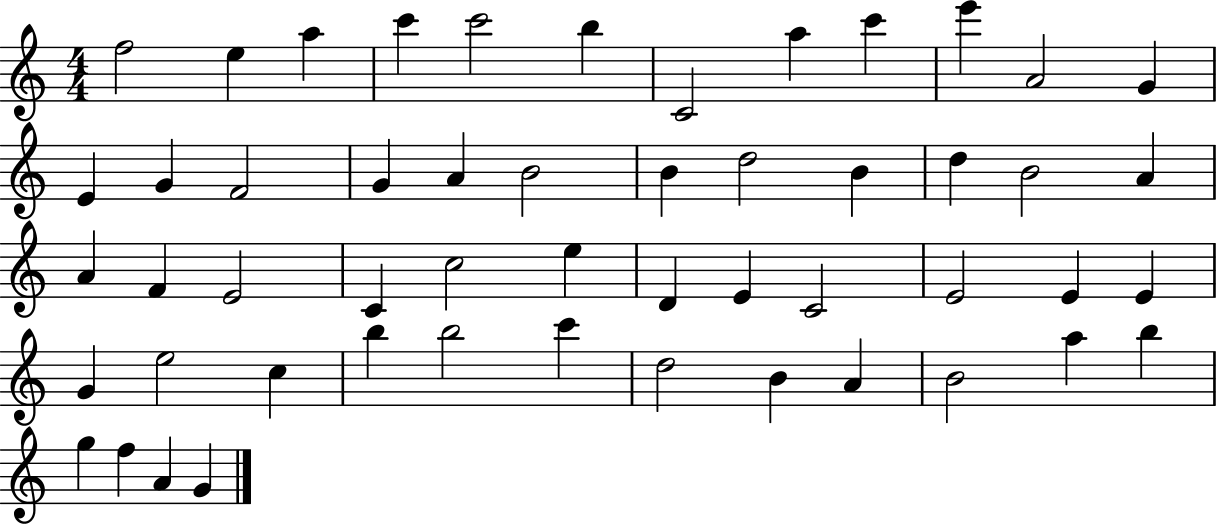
X:1
T:
M:4/4
L:1/8
K:C
f4 e2 a2 | c'2 c'4 b2 | C4 a2 c'2 | e'2 A4 G2 |
E2 G2 F4 | G2 A2 B4 | B2 d4 B2 | d2 B4 A2 |
A2 F2 E4 | C2 c4 e2 | D2 E2 C4 | E4 E2 E2 |
G2 e4 c2 | b2 b4 c'2 | d4 B2 A2 | B4 a2 b2 |
g2 f2 A2 G2 |]